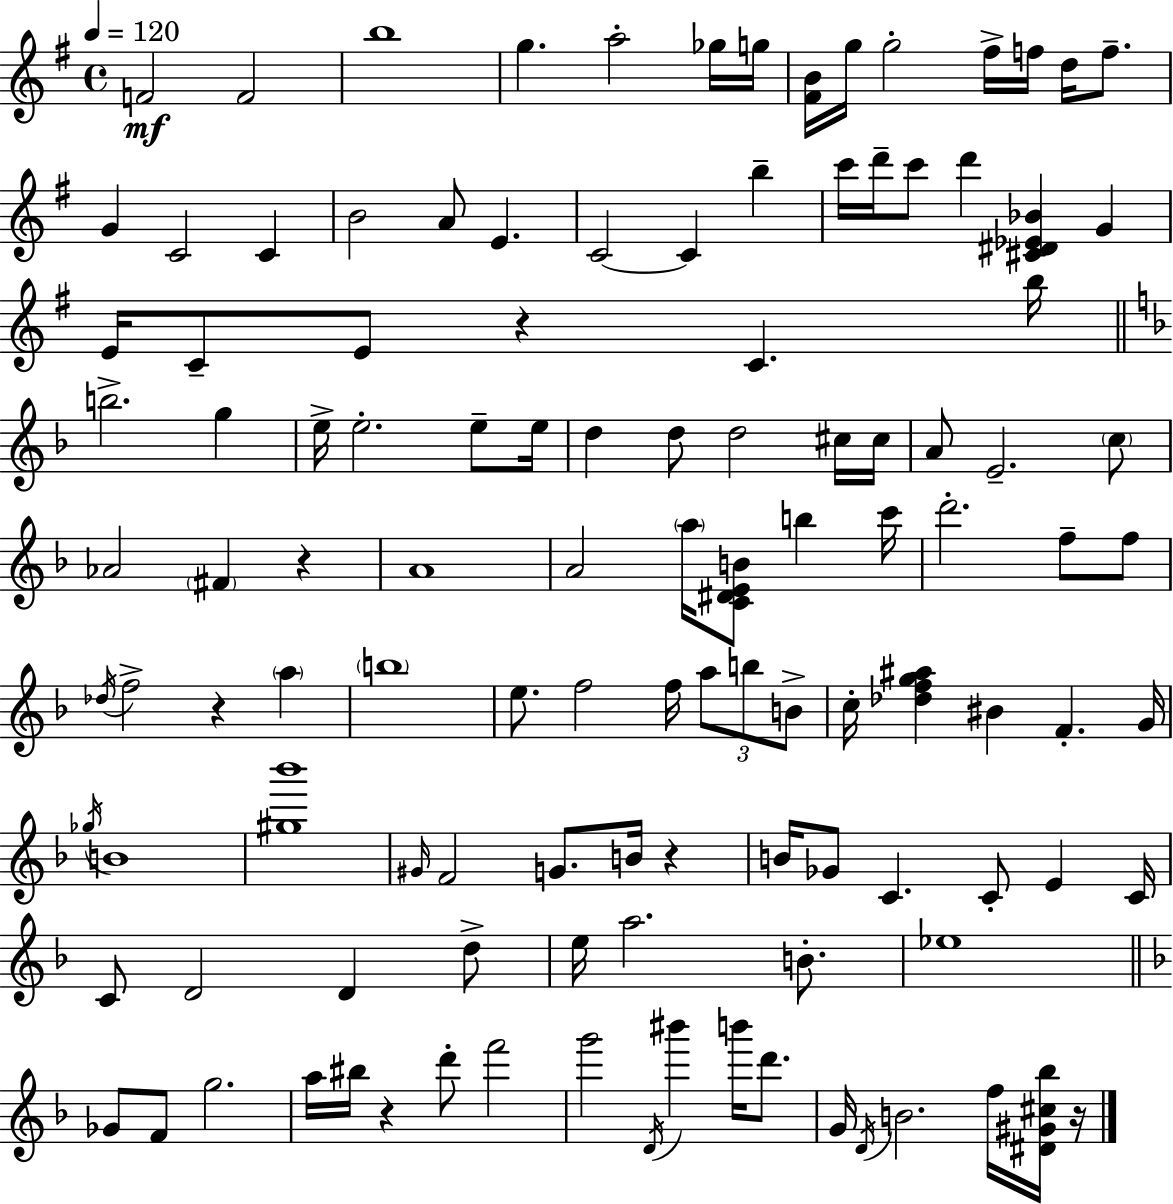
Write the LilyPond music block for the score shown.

{
  \clef treble
  \time 4/4
  \defaultTimeSignature
  \key g \major
  \tempo 4 = 120
  f'2\mf f'2 | b''1 | g''4. a''2-. ges''16 g''16 | <fis' b'>16 g''16 g''2-. fis''16-> f''16 d''16 f''8.-- | \break g'4 c'2 c'4 | b'2 a'8 e'4. | c'2~ c'4 b''4-- | c'''16 d'''16-- c'''8 d'''4 <cis' dis' ees' bes'>4 g'4 | \break e'16 c'8-- e'8 r4 c'4. b''16 | \bar "||" \break \key f \major b''2.-> g''4 | e''16-> e''2.-. e''8-- e''16 | d''4 d''8 d''2 cis''16 cis''16 | a'8 e'2.-- \parenthesize c''8 | \break aes'2 \parenthesize fis'4 r4 | a'1 | a'2 \parenthesize a''16 <c' dis' e' b'>8 b''4 c'''16 | d'''2.-. f''8-- f''8 | \break \acciaccatura { des''16 } f''2-> r4 \parenthesize a''4 | \parenthesize b''1 | e''8. f''2 f''16 \tuplet 3/2 { a''8 b''8 b'8-> } | c''16-. <des'' f'' g'' ais''>4 bis'4 f'4.-. g'16 | \break \acciaccatura { ges''16 } b'1 | <gis'' bes'''>1 | \grace { gis'16 } f'2 g'8. b'16 r4 | b'16 ges'8 c'4. c'8-. e'4 c'16 | \break c'8 d'2 d'4 d''8-> | e''16 a''2. b'8.-. | ees''1 | \bar "||" \break \key d \minor ges'8 f'8 g''2. | a''16 bis''16 r4 d'''8-. f'''2 | g'''2 \acciaccatura { d'16 } bis'''4 b'''16 d'''8. | g'16 \acciaccatura { d'16 } b'2. f''16 <dis' gis' cis'' bes''>16 r16 | \break \bar "|."
}